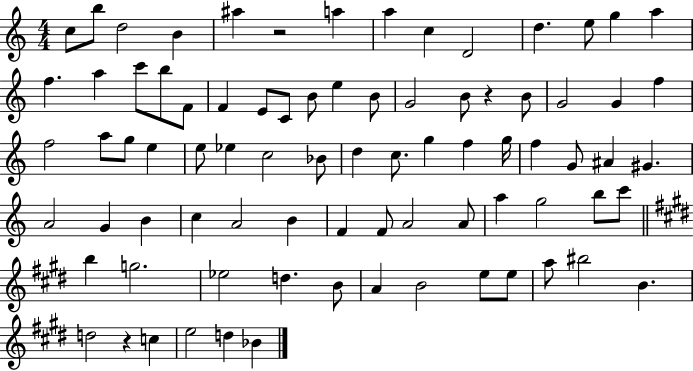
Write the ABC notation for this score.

X:1
T:
M:4/4
L:1/8
K:C
c b d4 B2 | ^a2 z4 =a2 | a2 c2 D4 | d3 e g2 a2 |
f3 a2 c' b F | F2 E C B e2 B | G4 B z2 B | G4 G2 f2 |
f4 a g e2 | e _e2 c4 _B | d2 c3/2 g2 f2 g/2 | f2 G ^A2 ^G3 |
A4 G2 B2 | c2 A4 B2 | F2 F A4 A | a2 g4 b c' ||
K:E
b2 =g6 | _e4 =d3 B | A2 B4 e e | a ^b4 =B3 |
=d4 z2 =c2 | e4 =d2 _B2 |]